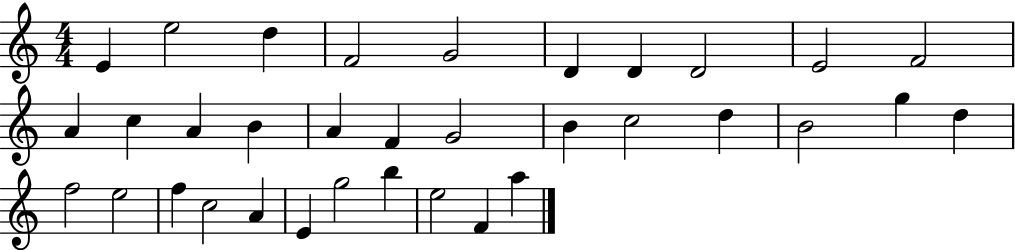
E4/q E5/h D5/q F4/h G4/h D4/q D4/q D4/h E4/h F4/h A4/q C5/q A4/q B4/q A4/q F4/q G4/h B4/q C5/h D5/q B4/h G5/q D5/q F5/h E5/h F5/q C5/h A4/q E4/q G5/h B5/q E5/h F4/q A5/q